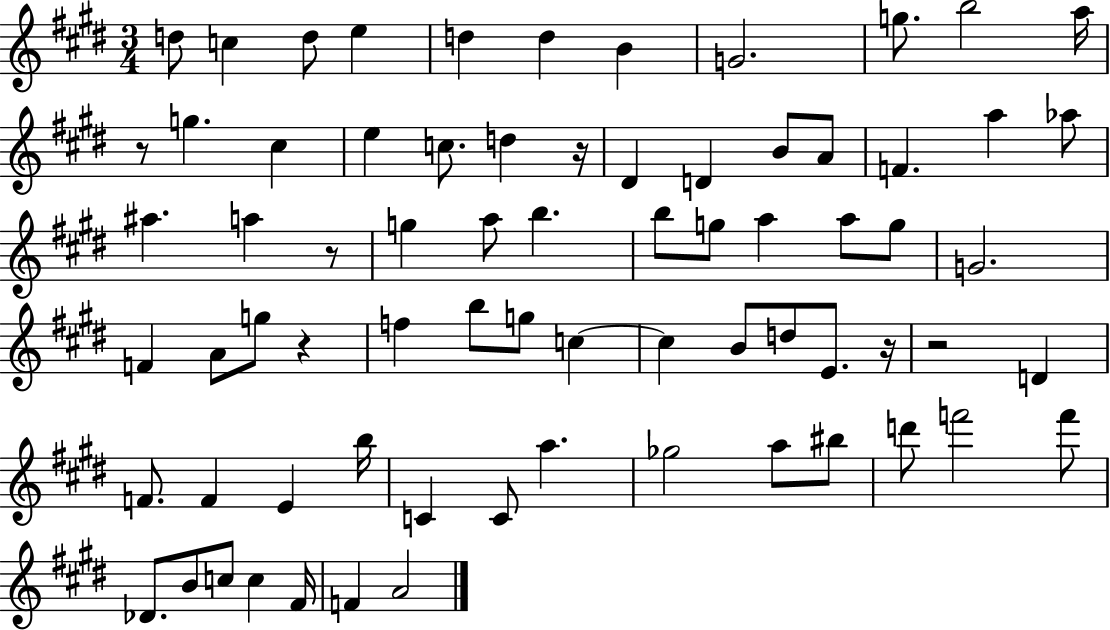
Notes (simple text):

D5/e C5/q D5/e E5/q D5/q D5/q B4/q G4/h. G5/e. B5/h A5/s R/e G5/q. C#5/q E5/q C5/e. D5/q R/s D#4/q D4/q B4/e A4/e F4/q. A5/q Ab5/e A#5/q. A5/q R/e G5/q A5/e B5/q. B5/e G5/e A5/q A5/e G5/e G4/h. F4/q A4/e G5/e R/q F5/q B5/e G5/e C5/q C5/q B4/e D5/e E4/e. R/s R/h D4/q F4/e. F4/q E4/q B5/s C4/q C4/e A5/q. Gb5/h A5/e B#5/e D6/e F6/h F6/e Db4/e. B4/e C5/e C5/q F#4/s F4/q A4/h